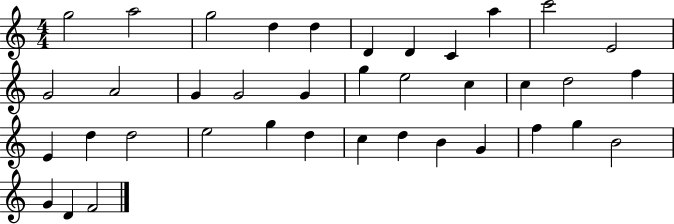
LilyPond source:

{
  \clef treble
  \numericTimeSignature
  \time 4/4
  \key c \major
  g''2 a''2 | g''2 d''4 d''4 | d'4 d'4 c'4 a''4 | c'''2 e'2 | \break g'2 a'2 | g'4 g'2 g'4 | g''4 e''2 c''4 | c''4 d''2 f''4 | \break e'4 d''4 d''2 | e''2 g''4 d''4 | c''4 d''4 b'4 g'4 | f''4 g''4 b'2 | \break g'4 d'4 f'2 | \bar "|."
}